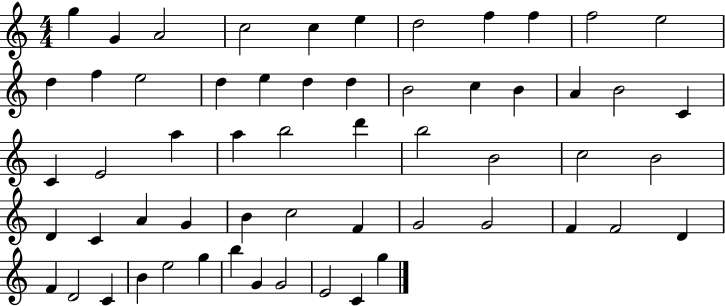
X:1
T:
M:4/4
L:1/8
K:C
g2 G2 A4 | c4 c2 e2 | d4 f2 f2 | f4 e4 |
d2 f2 e4 | d2 e2 d2 d2 | B4 c2 B2 | A2 B4 C2 |
C2 E4 a2 | a2 b4 d'2 | b4 B4 | c4 B4 |
D2 C2 A2 G2 | B2 c4 F2 | G4 G4 | F2 F4 D2 |
F2 D4 C2 | B2 e4 g2 | b2 G2 G4 | E4 C2 g2 |]